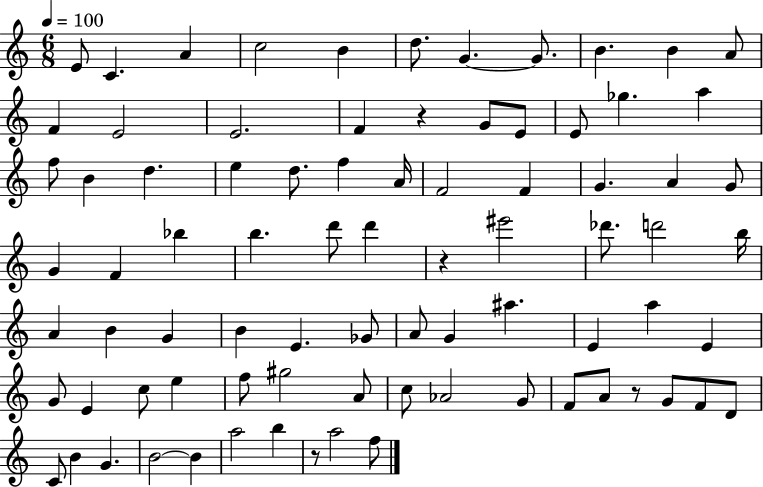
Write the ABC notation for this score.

X:1
T:
M:6/8
L:1/8
Q:1/4=100
K:C
E C3 A2 | c4 B2 | d3/2 G3- G3/2 | B3 B2 A |
F2 E4 | E6 | F2 z2 G E | E _g3 a2 |
f B2 d3 | e2 d3/2 f2 A/2 | F4 F2 | G3 A2 G |
G2 F2 _b2 | b3 d' d'2 | z2 ^e'4 | _d'3/2 =d'4 b/2 |
A2 B2 G2 | B2 E3 _G | A G2 ^a3 | E2 a2 E2 |
G E2 c e2 | f ^g4 A | c _A4 G | F A z G F D |
C B2 G3 | B4- B2 | a4 b2 | z a4 f |]